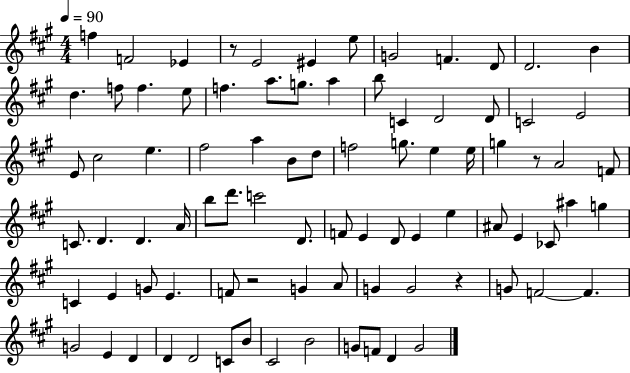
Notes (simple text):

F5/q F4/h Eb4/q R/e E4/h E#4/q E5/e G4/h F4/q. D4/e D4/h. B4/q D5/q. F5/e F5/q. E5/e F5/q. A5/e. G5/e. A5/q B5/e C4/q D4/h D4/e C4/h E4/h E4/e C#5/h E5/q. F#5/h A5/q B4/e D5/e F5/h G5/e. E5/q E5/s G5/q R/e A4/h F4/e C4/e. D4/q. D4/q. A4/s B5/e D6/e. C6/h D4/e. F4/e E4/q D4/e E4/q E5/q A#4/e E4/q Cb4/e A#5/q G5/q C4/q E4/q G4/e E4/q. F4/e R/h G4/q A4/e G4/q G4/h R/q G4/e F4/h F4/q. G4/h E4/q D4/q D4/q D4/h C4/e B4/e C#4/h B4/h G4/e F4/e D4/q G4/h